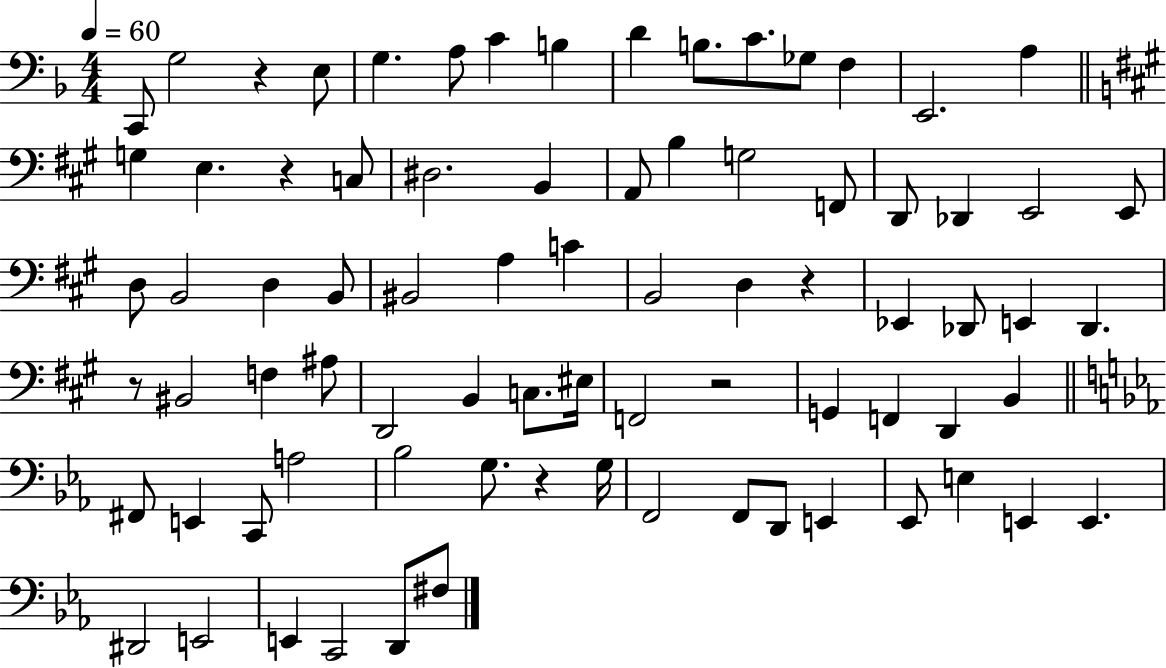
{
  \clef bass
  \numericTimeSignature
  \time 4/4
  \key f \major
  \tempo 4 = 60
  c,8 g2 r4 e8 | g4. a8 c'4 b4 | d'4 b8. c'8. ges8 f4 | e,2. a4 | \break \bar "||" \break \key a \major g4 e4. r4 c8 | dis2. b,4 | a,8 b4 g2 f,8 | d,8 des,4 e,2 e,8 | \break d8 b,2 d4 b,8 | bis,2 a4 c'4 | b,2 d4 r4 | ees,4 des,8 e,4 des,4. | \break r8 bis,2 f4 ais8 | d,2 b,4 c8. eis16 | f,2 r2 | g,4 f,4 d,4 b,4 | \break \bar "||" \break \key ees \major fis,8 e,4 c,8 a2 | bes2 g8. r4 g16 | f,2 f,8 d,8 e,4 | ees,8 e4 e,4 e,4. | \break dis,2 e,2 | e,4 c,2 d,8 fis8 | \bar "|."
}